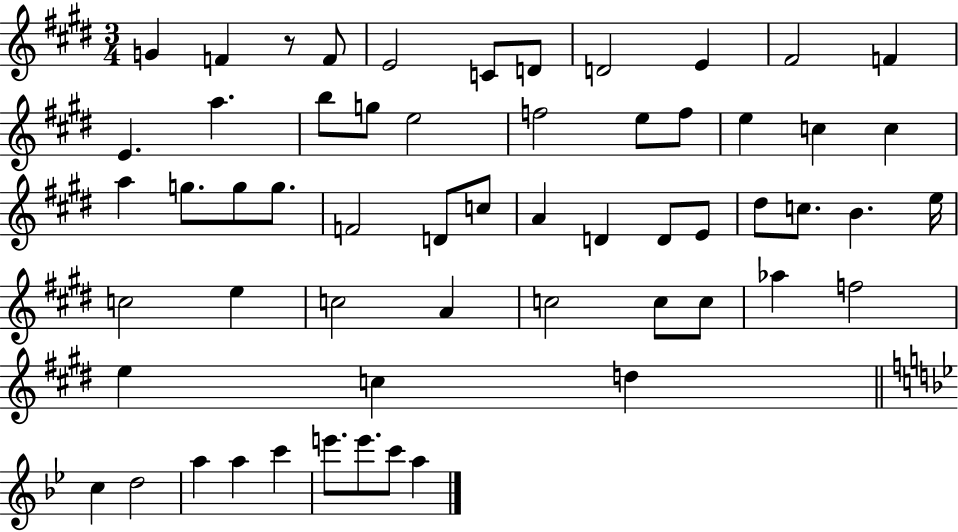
G4/q F4/q R/e F4/e E4/h C4/e D4/e D4/h E4/q F#4/h F4/q E4/q. A5/q. B5/e G5/e E5/h F5/h E5/e F5/e E5/q C5/q C5/q A5/q G5/e. G5/e G5/e. F4/h D4/e C5/e A4/q D4/q D4/e E4/e D#5/e C5/e. B4/q. E5/s C5/h E5/q C5/h A4/q C5/h C5/e C5/e Ab5/q F5/h E5/q C5/q D5/q C5/q D5/h A5/q A5/q C6/q E6/e. E6/e. C6/e A5/q